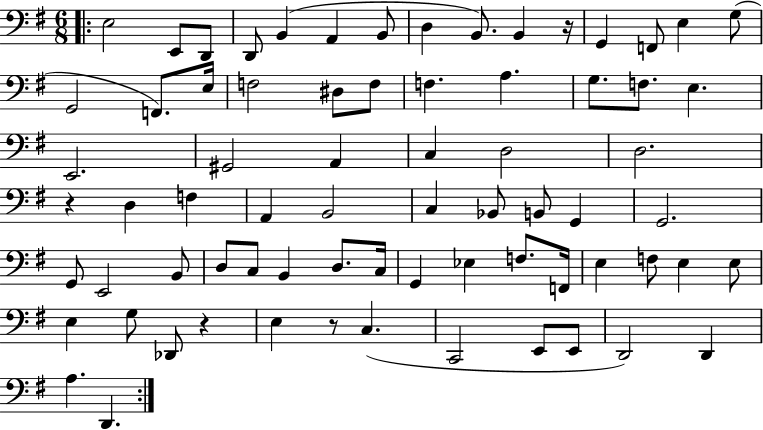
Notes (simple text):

E3/h E2/e D2/e D2/e B2/q A2/q B2/e D3/q B2/e. B2/q R/s G2/q F2/e E3/q G3/e G2/h F2/e. E3/s F3/h D#3/e F3/e F3/q. A3/q. G3/e. F3/e. E3/q. E2/h. G#2/h A2/q C3/q D3/h D3/h. R/q D3/q F3/q A2/q B2/h C3/q Bb2/e B2/e G2/q G2/h. G2/e E2/h B2/e D3/e C3/e B2/q D3/e. C3/s G2/q Eb3/q F3/e. F2/s E3/q F3/e E3/q E3/e E3/q G3/e Db2/e R/q E3/q R/e C3/q. C2/h E2/e E2/e D2/h D2/q A3/q. D2/q.